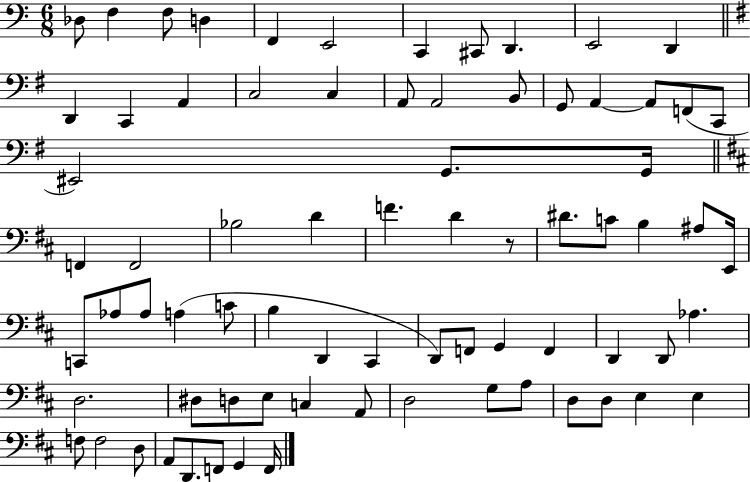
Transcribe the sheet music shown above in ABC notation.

X:1
T:
M:6/8
L:1/8
K:C clef=bass
_D, F,2 F, =D,2 | F,,2 E,,4 | C,,2 ^C,, D,,3 | E,,4 D,,2 ||
K:G clef=bass
D,,2 C,,2 A,,2 | C,4 C,2 | A,, A,,4 B,, | G,, A,,2- A,, (=F,, C,, |
^E,,4) G,,3/2 G,,/2 ||
K:D clef=bass
=F,,2 =F,,4 | _B,4 D2 | =F3 D2 z | ^D3/2 =C B,2 ^A, E,,/2 |
=C,, _A, _A, (=A,2 =C | B,2 D,,2 C,,2 | D,,) =F,, G,,2 =F,,2 | D,,2 D,, _A,3 |
D,6 | ^D, =D, E, =C,2 A,, | D,4 G, A, | D, D, E,2 E,2 |
=F, =F,4 D, | A,, D,,3/2 =F,, G,,2 =F,,/2 |]